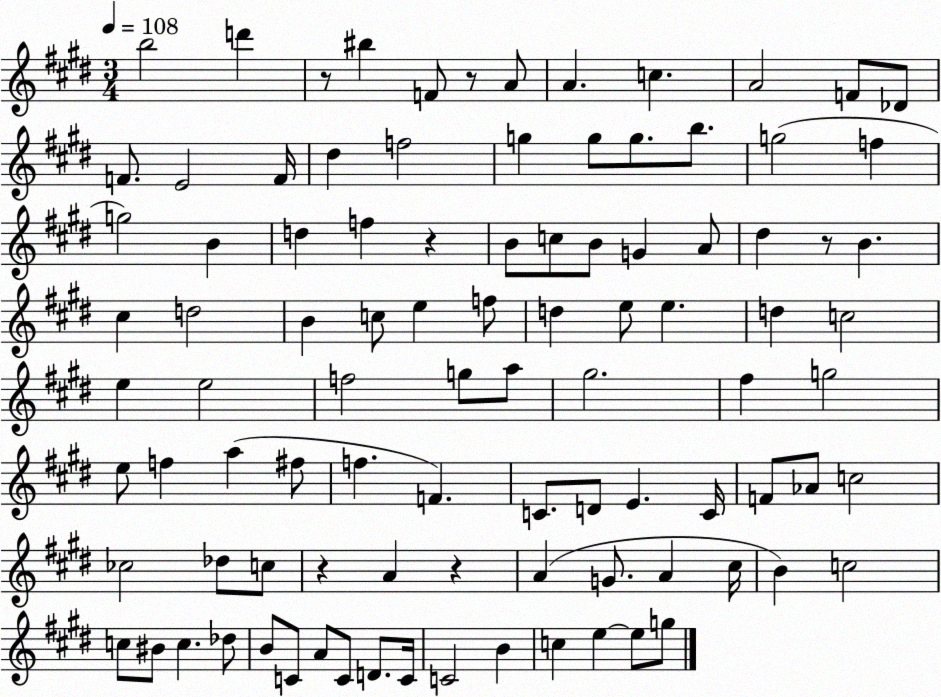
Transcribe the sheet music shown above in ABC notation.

X:1
T:
M:3/4
L:1/8
Q:1/4=108
K:E
b4 =d'2 | z ^b2 =F z A | A3 =c3 | A4 =F _D |
=F3/2 E4 =F/2 | d2 =f4 | =g2 =g =g3/2 b3/2 | (=g4 =f2 |
=g4) B2 | =d2 =f2 z2 | B =c B =G2 A | d2 z B3 |
c2 =d4 | B2 =c e2 =f | =d2 e e3 | =d2 =c4 |
e2 e4 | =f4 =g a | g6 | f2 =g4 |
e =f2 (a2 ^f | =f3 =F3) | =C3/2 =D E3 =C/2 | =F _A =c4 |
_c4 _d =c | z2 A2 z2 | (A2 =G3/2 A2 c/2 | B2) =c4 |
=c ^B =c3 _d | B =C A =C =D3/2 =C/2 | =C4 B2 | =c2 e2- e =g |]